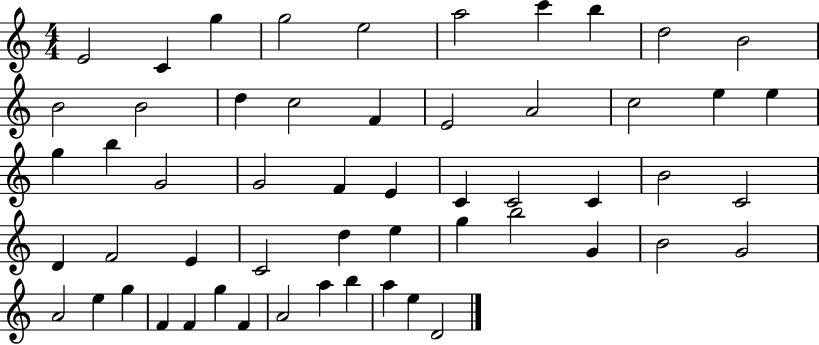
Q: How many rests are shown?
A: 0